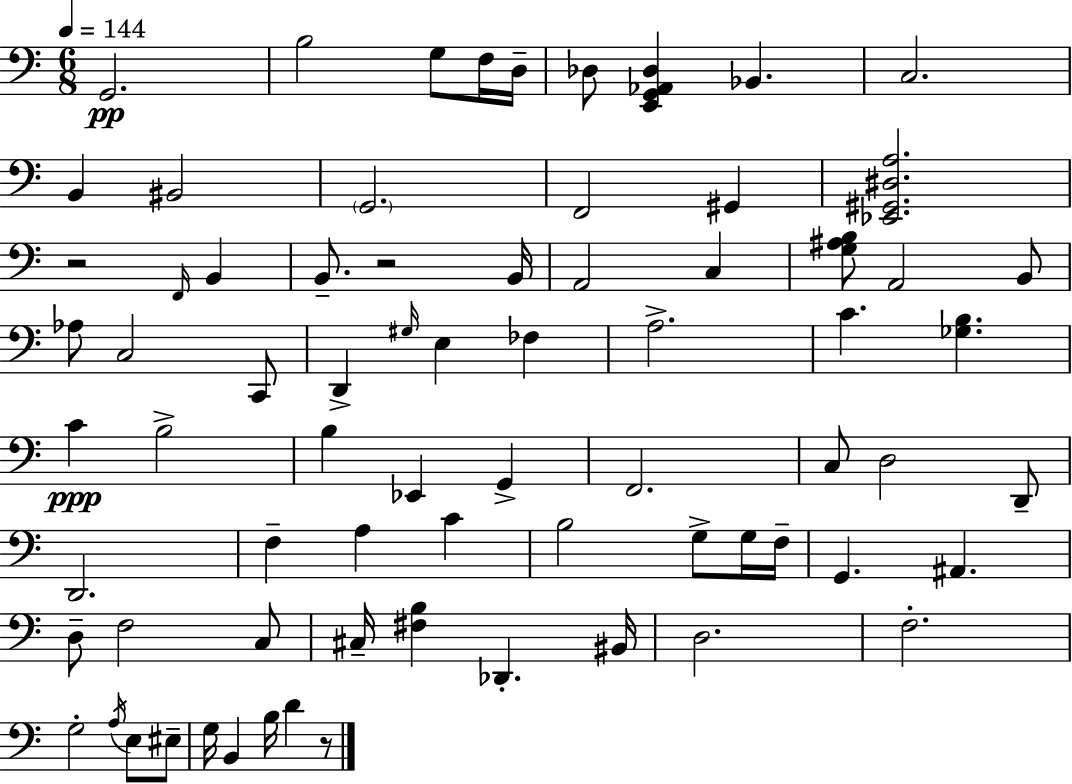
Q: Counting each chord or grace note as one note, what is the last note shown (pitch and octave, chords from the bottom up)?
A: D4